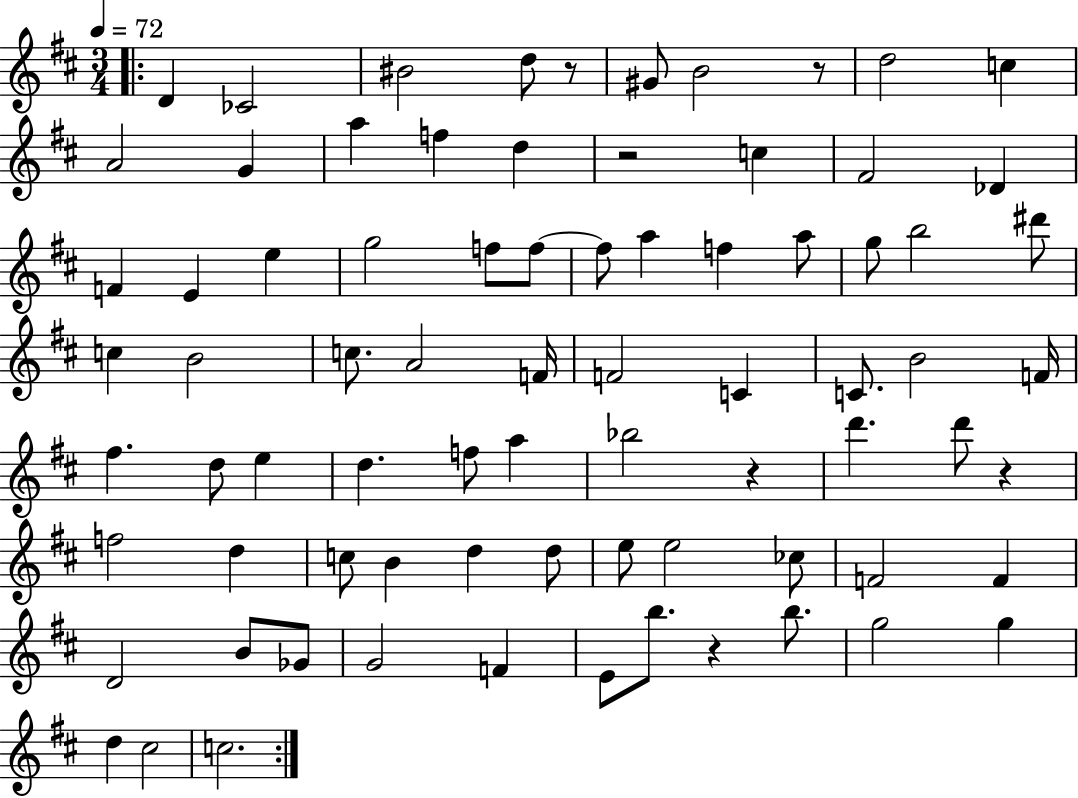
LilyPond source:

{
  \clef treble
  \numericTimeSignature
  \time 3/4
  \key d \major
  \tempo 4 = 72
  \repeat volta 2 { \bar ".|:" d'4 ces'2 | bis'2 d''8 r8 | gis'8 b'2 r8 | d''2 c''4 | \break a'2 g'4 | a''4 f''4 d''4 | r2 c''4 | fis'2 des'4 | \break f'4 e'4 e''4 | g''2 f''8 f''8~ | f''8 a''4 f''4 a''8 | g''8 b''2 dis'''8 | \break c''4 b'2 | c''8. a'2 f'16 | f'2 c'4 | c'8. b'2 f'16 | \break fis''4. d''8 e''4 | d''4. f''8 a''4 | bes''2 r4 | d'''4. d'''8 r4 | \break f''2 d''4 | c''8 b'4 d''4 d''8 | e''8 e''2 ces''8 | f'2 f'4 | \break d'2 b'8 ges'8 | g'2 f'4 | e'8 b''8. r4 b''8. | g''2 g''4 | \break d''4 cis''2 | c''2. | }
}